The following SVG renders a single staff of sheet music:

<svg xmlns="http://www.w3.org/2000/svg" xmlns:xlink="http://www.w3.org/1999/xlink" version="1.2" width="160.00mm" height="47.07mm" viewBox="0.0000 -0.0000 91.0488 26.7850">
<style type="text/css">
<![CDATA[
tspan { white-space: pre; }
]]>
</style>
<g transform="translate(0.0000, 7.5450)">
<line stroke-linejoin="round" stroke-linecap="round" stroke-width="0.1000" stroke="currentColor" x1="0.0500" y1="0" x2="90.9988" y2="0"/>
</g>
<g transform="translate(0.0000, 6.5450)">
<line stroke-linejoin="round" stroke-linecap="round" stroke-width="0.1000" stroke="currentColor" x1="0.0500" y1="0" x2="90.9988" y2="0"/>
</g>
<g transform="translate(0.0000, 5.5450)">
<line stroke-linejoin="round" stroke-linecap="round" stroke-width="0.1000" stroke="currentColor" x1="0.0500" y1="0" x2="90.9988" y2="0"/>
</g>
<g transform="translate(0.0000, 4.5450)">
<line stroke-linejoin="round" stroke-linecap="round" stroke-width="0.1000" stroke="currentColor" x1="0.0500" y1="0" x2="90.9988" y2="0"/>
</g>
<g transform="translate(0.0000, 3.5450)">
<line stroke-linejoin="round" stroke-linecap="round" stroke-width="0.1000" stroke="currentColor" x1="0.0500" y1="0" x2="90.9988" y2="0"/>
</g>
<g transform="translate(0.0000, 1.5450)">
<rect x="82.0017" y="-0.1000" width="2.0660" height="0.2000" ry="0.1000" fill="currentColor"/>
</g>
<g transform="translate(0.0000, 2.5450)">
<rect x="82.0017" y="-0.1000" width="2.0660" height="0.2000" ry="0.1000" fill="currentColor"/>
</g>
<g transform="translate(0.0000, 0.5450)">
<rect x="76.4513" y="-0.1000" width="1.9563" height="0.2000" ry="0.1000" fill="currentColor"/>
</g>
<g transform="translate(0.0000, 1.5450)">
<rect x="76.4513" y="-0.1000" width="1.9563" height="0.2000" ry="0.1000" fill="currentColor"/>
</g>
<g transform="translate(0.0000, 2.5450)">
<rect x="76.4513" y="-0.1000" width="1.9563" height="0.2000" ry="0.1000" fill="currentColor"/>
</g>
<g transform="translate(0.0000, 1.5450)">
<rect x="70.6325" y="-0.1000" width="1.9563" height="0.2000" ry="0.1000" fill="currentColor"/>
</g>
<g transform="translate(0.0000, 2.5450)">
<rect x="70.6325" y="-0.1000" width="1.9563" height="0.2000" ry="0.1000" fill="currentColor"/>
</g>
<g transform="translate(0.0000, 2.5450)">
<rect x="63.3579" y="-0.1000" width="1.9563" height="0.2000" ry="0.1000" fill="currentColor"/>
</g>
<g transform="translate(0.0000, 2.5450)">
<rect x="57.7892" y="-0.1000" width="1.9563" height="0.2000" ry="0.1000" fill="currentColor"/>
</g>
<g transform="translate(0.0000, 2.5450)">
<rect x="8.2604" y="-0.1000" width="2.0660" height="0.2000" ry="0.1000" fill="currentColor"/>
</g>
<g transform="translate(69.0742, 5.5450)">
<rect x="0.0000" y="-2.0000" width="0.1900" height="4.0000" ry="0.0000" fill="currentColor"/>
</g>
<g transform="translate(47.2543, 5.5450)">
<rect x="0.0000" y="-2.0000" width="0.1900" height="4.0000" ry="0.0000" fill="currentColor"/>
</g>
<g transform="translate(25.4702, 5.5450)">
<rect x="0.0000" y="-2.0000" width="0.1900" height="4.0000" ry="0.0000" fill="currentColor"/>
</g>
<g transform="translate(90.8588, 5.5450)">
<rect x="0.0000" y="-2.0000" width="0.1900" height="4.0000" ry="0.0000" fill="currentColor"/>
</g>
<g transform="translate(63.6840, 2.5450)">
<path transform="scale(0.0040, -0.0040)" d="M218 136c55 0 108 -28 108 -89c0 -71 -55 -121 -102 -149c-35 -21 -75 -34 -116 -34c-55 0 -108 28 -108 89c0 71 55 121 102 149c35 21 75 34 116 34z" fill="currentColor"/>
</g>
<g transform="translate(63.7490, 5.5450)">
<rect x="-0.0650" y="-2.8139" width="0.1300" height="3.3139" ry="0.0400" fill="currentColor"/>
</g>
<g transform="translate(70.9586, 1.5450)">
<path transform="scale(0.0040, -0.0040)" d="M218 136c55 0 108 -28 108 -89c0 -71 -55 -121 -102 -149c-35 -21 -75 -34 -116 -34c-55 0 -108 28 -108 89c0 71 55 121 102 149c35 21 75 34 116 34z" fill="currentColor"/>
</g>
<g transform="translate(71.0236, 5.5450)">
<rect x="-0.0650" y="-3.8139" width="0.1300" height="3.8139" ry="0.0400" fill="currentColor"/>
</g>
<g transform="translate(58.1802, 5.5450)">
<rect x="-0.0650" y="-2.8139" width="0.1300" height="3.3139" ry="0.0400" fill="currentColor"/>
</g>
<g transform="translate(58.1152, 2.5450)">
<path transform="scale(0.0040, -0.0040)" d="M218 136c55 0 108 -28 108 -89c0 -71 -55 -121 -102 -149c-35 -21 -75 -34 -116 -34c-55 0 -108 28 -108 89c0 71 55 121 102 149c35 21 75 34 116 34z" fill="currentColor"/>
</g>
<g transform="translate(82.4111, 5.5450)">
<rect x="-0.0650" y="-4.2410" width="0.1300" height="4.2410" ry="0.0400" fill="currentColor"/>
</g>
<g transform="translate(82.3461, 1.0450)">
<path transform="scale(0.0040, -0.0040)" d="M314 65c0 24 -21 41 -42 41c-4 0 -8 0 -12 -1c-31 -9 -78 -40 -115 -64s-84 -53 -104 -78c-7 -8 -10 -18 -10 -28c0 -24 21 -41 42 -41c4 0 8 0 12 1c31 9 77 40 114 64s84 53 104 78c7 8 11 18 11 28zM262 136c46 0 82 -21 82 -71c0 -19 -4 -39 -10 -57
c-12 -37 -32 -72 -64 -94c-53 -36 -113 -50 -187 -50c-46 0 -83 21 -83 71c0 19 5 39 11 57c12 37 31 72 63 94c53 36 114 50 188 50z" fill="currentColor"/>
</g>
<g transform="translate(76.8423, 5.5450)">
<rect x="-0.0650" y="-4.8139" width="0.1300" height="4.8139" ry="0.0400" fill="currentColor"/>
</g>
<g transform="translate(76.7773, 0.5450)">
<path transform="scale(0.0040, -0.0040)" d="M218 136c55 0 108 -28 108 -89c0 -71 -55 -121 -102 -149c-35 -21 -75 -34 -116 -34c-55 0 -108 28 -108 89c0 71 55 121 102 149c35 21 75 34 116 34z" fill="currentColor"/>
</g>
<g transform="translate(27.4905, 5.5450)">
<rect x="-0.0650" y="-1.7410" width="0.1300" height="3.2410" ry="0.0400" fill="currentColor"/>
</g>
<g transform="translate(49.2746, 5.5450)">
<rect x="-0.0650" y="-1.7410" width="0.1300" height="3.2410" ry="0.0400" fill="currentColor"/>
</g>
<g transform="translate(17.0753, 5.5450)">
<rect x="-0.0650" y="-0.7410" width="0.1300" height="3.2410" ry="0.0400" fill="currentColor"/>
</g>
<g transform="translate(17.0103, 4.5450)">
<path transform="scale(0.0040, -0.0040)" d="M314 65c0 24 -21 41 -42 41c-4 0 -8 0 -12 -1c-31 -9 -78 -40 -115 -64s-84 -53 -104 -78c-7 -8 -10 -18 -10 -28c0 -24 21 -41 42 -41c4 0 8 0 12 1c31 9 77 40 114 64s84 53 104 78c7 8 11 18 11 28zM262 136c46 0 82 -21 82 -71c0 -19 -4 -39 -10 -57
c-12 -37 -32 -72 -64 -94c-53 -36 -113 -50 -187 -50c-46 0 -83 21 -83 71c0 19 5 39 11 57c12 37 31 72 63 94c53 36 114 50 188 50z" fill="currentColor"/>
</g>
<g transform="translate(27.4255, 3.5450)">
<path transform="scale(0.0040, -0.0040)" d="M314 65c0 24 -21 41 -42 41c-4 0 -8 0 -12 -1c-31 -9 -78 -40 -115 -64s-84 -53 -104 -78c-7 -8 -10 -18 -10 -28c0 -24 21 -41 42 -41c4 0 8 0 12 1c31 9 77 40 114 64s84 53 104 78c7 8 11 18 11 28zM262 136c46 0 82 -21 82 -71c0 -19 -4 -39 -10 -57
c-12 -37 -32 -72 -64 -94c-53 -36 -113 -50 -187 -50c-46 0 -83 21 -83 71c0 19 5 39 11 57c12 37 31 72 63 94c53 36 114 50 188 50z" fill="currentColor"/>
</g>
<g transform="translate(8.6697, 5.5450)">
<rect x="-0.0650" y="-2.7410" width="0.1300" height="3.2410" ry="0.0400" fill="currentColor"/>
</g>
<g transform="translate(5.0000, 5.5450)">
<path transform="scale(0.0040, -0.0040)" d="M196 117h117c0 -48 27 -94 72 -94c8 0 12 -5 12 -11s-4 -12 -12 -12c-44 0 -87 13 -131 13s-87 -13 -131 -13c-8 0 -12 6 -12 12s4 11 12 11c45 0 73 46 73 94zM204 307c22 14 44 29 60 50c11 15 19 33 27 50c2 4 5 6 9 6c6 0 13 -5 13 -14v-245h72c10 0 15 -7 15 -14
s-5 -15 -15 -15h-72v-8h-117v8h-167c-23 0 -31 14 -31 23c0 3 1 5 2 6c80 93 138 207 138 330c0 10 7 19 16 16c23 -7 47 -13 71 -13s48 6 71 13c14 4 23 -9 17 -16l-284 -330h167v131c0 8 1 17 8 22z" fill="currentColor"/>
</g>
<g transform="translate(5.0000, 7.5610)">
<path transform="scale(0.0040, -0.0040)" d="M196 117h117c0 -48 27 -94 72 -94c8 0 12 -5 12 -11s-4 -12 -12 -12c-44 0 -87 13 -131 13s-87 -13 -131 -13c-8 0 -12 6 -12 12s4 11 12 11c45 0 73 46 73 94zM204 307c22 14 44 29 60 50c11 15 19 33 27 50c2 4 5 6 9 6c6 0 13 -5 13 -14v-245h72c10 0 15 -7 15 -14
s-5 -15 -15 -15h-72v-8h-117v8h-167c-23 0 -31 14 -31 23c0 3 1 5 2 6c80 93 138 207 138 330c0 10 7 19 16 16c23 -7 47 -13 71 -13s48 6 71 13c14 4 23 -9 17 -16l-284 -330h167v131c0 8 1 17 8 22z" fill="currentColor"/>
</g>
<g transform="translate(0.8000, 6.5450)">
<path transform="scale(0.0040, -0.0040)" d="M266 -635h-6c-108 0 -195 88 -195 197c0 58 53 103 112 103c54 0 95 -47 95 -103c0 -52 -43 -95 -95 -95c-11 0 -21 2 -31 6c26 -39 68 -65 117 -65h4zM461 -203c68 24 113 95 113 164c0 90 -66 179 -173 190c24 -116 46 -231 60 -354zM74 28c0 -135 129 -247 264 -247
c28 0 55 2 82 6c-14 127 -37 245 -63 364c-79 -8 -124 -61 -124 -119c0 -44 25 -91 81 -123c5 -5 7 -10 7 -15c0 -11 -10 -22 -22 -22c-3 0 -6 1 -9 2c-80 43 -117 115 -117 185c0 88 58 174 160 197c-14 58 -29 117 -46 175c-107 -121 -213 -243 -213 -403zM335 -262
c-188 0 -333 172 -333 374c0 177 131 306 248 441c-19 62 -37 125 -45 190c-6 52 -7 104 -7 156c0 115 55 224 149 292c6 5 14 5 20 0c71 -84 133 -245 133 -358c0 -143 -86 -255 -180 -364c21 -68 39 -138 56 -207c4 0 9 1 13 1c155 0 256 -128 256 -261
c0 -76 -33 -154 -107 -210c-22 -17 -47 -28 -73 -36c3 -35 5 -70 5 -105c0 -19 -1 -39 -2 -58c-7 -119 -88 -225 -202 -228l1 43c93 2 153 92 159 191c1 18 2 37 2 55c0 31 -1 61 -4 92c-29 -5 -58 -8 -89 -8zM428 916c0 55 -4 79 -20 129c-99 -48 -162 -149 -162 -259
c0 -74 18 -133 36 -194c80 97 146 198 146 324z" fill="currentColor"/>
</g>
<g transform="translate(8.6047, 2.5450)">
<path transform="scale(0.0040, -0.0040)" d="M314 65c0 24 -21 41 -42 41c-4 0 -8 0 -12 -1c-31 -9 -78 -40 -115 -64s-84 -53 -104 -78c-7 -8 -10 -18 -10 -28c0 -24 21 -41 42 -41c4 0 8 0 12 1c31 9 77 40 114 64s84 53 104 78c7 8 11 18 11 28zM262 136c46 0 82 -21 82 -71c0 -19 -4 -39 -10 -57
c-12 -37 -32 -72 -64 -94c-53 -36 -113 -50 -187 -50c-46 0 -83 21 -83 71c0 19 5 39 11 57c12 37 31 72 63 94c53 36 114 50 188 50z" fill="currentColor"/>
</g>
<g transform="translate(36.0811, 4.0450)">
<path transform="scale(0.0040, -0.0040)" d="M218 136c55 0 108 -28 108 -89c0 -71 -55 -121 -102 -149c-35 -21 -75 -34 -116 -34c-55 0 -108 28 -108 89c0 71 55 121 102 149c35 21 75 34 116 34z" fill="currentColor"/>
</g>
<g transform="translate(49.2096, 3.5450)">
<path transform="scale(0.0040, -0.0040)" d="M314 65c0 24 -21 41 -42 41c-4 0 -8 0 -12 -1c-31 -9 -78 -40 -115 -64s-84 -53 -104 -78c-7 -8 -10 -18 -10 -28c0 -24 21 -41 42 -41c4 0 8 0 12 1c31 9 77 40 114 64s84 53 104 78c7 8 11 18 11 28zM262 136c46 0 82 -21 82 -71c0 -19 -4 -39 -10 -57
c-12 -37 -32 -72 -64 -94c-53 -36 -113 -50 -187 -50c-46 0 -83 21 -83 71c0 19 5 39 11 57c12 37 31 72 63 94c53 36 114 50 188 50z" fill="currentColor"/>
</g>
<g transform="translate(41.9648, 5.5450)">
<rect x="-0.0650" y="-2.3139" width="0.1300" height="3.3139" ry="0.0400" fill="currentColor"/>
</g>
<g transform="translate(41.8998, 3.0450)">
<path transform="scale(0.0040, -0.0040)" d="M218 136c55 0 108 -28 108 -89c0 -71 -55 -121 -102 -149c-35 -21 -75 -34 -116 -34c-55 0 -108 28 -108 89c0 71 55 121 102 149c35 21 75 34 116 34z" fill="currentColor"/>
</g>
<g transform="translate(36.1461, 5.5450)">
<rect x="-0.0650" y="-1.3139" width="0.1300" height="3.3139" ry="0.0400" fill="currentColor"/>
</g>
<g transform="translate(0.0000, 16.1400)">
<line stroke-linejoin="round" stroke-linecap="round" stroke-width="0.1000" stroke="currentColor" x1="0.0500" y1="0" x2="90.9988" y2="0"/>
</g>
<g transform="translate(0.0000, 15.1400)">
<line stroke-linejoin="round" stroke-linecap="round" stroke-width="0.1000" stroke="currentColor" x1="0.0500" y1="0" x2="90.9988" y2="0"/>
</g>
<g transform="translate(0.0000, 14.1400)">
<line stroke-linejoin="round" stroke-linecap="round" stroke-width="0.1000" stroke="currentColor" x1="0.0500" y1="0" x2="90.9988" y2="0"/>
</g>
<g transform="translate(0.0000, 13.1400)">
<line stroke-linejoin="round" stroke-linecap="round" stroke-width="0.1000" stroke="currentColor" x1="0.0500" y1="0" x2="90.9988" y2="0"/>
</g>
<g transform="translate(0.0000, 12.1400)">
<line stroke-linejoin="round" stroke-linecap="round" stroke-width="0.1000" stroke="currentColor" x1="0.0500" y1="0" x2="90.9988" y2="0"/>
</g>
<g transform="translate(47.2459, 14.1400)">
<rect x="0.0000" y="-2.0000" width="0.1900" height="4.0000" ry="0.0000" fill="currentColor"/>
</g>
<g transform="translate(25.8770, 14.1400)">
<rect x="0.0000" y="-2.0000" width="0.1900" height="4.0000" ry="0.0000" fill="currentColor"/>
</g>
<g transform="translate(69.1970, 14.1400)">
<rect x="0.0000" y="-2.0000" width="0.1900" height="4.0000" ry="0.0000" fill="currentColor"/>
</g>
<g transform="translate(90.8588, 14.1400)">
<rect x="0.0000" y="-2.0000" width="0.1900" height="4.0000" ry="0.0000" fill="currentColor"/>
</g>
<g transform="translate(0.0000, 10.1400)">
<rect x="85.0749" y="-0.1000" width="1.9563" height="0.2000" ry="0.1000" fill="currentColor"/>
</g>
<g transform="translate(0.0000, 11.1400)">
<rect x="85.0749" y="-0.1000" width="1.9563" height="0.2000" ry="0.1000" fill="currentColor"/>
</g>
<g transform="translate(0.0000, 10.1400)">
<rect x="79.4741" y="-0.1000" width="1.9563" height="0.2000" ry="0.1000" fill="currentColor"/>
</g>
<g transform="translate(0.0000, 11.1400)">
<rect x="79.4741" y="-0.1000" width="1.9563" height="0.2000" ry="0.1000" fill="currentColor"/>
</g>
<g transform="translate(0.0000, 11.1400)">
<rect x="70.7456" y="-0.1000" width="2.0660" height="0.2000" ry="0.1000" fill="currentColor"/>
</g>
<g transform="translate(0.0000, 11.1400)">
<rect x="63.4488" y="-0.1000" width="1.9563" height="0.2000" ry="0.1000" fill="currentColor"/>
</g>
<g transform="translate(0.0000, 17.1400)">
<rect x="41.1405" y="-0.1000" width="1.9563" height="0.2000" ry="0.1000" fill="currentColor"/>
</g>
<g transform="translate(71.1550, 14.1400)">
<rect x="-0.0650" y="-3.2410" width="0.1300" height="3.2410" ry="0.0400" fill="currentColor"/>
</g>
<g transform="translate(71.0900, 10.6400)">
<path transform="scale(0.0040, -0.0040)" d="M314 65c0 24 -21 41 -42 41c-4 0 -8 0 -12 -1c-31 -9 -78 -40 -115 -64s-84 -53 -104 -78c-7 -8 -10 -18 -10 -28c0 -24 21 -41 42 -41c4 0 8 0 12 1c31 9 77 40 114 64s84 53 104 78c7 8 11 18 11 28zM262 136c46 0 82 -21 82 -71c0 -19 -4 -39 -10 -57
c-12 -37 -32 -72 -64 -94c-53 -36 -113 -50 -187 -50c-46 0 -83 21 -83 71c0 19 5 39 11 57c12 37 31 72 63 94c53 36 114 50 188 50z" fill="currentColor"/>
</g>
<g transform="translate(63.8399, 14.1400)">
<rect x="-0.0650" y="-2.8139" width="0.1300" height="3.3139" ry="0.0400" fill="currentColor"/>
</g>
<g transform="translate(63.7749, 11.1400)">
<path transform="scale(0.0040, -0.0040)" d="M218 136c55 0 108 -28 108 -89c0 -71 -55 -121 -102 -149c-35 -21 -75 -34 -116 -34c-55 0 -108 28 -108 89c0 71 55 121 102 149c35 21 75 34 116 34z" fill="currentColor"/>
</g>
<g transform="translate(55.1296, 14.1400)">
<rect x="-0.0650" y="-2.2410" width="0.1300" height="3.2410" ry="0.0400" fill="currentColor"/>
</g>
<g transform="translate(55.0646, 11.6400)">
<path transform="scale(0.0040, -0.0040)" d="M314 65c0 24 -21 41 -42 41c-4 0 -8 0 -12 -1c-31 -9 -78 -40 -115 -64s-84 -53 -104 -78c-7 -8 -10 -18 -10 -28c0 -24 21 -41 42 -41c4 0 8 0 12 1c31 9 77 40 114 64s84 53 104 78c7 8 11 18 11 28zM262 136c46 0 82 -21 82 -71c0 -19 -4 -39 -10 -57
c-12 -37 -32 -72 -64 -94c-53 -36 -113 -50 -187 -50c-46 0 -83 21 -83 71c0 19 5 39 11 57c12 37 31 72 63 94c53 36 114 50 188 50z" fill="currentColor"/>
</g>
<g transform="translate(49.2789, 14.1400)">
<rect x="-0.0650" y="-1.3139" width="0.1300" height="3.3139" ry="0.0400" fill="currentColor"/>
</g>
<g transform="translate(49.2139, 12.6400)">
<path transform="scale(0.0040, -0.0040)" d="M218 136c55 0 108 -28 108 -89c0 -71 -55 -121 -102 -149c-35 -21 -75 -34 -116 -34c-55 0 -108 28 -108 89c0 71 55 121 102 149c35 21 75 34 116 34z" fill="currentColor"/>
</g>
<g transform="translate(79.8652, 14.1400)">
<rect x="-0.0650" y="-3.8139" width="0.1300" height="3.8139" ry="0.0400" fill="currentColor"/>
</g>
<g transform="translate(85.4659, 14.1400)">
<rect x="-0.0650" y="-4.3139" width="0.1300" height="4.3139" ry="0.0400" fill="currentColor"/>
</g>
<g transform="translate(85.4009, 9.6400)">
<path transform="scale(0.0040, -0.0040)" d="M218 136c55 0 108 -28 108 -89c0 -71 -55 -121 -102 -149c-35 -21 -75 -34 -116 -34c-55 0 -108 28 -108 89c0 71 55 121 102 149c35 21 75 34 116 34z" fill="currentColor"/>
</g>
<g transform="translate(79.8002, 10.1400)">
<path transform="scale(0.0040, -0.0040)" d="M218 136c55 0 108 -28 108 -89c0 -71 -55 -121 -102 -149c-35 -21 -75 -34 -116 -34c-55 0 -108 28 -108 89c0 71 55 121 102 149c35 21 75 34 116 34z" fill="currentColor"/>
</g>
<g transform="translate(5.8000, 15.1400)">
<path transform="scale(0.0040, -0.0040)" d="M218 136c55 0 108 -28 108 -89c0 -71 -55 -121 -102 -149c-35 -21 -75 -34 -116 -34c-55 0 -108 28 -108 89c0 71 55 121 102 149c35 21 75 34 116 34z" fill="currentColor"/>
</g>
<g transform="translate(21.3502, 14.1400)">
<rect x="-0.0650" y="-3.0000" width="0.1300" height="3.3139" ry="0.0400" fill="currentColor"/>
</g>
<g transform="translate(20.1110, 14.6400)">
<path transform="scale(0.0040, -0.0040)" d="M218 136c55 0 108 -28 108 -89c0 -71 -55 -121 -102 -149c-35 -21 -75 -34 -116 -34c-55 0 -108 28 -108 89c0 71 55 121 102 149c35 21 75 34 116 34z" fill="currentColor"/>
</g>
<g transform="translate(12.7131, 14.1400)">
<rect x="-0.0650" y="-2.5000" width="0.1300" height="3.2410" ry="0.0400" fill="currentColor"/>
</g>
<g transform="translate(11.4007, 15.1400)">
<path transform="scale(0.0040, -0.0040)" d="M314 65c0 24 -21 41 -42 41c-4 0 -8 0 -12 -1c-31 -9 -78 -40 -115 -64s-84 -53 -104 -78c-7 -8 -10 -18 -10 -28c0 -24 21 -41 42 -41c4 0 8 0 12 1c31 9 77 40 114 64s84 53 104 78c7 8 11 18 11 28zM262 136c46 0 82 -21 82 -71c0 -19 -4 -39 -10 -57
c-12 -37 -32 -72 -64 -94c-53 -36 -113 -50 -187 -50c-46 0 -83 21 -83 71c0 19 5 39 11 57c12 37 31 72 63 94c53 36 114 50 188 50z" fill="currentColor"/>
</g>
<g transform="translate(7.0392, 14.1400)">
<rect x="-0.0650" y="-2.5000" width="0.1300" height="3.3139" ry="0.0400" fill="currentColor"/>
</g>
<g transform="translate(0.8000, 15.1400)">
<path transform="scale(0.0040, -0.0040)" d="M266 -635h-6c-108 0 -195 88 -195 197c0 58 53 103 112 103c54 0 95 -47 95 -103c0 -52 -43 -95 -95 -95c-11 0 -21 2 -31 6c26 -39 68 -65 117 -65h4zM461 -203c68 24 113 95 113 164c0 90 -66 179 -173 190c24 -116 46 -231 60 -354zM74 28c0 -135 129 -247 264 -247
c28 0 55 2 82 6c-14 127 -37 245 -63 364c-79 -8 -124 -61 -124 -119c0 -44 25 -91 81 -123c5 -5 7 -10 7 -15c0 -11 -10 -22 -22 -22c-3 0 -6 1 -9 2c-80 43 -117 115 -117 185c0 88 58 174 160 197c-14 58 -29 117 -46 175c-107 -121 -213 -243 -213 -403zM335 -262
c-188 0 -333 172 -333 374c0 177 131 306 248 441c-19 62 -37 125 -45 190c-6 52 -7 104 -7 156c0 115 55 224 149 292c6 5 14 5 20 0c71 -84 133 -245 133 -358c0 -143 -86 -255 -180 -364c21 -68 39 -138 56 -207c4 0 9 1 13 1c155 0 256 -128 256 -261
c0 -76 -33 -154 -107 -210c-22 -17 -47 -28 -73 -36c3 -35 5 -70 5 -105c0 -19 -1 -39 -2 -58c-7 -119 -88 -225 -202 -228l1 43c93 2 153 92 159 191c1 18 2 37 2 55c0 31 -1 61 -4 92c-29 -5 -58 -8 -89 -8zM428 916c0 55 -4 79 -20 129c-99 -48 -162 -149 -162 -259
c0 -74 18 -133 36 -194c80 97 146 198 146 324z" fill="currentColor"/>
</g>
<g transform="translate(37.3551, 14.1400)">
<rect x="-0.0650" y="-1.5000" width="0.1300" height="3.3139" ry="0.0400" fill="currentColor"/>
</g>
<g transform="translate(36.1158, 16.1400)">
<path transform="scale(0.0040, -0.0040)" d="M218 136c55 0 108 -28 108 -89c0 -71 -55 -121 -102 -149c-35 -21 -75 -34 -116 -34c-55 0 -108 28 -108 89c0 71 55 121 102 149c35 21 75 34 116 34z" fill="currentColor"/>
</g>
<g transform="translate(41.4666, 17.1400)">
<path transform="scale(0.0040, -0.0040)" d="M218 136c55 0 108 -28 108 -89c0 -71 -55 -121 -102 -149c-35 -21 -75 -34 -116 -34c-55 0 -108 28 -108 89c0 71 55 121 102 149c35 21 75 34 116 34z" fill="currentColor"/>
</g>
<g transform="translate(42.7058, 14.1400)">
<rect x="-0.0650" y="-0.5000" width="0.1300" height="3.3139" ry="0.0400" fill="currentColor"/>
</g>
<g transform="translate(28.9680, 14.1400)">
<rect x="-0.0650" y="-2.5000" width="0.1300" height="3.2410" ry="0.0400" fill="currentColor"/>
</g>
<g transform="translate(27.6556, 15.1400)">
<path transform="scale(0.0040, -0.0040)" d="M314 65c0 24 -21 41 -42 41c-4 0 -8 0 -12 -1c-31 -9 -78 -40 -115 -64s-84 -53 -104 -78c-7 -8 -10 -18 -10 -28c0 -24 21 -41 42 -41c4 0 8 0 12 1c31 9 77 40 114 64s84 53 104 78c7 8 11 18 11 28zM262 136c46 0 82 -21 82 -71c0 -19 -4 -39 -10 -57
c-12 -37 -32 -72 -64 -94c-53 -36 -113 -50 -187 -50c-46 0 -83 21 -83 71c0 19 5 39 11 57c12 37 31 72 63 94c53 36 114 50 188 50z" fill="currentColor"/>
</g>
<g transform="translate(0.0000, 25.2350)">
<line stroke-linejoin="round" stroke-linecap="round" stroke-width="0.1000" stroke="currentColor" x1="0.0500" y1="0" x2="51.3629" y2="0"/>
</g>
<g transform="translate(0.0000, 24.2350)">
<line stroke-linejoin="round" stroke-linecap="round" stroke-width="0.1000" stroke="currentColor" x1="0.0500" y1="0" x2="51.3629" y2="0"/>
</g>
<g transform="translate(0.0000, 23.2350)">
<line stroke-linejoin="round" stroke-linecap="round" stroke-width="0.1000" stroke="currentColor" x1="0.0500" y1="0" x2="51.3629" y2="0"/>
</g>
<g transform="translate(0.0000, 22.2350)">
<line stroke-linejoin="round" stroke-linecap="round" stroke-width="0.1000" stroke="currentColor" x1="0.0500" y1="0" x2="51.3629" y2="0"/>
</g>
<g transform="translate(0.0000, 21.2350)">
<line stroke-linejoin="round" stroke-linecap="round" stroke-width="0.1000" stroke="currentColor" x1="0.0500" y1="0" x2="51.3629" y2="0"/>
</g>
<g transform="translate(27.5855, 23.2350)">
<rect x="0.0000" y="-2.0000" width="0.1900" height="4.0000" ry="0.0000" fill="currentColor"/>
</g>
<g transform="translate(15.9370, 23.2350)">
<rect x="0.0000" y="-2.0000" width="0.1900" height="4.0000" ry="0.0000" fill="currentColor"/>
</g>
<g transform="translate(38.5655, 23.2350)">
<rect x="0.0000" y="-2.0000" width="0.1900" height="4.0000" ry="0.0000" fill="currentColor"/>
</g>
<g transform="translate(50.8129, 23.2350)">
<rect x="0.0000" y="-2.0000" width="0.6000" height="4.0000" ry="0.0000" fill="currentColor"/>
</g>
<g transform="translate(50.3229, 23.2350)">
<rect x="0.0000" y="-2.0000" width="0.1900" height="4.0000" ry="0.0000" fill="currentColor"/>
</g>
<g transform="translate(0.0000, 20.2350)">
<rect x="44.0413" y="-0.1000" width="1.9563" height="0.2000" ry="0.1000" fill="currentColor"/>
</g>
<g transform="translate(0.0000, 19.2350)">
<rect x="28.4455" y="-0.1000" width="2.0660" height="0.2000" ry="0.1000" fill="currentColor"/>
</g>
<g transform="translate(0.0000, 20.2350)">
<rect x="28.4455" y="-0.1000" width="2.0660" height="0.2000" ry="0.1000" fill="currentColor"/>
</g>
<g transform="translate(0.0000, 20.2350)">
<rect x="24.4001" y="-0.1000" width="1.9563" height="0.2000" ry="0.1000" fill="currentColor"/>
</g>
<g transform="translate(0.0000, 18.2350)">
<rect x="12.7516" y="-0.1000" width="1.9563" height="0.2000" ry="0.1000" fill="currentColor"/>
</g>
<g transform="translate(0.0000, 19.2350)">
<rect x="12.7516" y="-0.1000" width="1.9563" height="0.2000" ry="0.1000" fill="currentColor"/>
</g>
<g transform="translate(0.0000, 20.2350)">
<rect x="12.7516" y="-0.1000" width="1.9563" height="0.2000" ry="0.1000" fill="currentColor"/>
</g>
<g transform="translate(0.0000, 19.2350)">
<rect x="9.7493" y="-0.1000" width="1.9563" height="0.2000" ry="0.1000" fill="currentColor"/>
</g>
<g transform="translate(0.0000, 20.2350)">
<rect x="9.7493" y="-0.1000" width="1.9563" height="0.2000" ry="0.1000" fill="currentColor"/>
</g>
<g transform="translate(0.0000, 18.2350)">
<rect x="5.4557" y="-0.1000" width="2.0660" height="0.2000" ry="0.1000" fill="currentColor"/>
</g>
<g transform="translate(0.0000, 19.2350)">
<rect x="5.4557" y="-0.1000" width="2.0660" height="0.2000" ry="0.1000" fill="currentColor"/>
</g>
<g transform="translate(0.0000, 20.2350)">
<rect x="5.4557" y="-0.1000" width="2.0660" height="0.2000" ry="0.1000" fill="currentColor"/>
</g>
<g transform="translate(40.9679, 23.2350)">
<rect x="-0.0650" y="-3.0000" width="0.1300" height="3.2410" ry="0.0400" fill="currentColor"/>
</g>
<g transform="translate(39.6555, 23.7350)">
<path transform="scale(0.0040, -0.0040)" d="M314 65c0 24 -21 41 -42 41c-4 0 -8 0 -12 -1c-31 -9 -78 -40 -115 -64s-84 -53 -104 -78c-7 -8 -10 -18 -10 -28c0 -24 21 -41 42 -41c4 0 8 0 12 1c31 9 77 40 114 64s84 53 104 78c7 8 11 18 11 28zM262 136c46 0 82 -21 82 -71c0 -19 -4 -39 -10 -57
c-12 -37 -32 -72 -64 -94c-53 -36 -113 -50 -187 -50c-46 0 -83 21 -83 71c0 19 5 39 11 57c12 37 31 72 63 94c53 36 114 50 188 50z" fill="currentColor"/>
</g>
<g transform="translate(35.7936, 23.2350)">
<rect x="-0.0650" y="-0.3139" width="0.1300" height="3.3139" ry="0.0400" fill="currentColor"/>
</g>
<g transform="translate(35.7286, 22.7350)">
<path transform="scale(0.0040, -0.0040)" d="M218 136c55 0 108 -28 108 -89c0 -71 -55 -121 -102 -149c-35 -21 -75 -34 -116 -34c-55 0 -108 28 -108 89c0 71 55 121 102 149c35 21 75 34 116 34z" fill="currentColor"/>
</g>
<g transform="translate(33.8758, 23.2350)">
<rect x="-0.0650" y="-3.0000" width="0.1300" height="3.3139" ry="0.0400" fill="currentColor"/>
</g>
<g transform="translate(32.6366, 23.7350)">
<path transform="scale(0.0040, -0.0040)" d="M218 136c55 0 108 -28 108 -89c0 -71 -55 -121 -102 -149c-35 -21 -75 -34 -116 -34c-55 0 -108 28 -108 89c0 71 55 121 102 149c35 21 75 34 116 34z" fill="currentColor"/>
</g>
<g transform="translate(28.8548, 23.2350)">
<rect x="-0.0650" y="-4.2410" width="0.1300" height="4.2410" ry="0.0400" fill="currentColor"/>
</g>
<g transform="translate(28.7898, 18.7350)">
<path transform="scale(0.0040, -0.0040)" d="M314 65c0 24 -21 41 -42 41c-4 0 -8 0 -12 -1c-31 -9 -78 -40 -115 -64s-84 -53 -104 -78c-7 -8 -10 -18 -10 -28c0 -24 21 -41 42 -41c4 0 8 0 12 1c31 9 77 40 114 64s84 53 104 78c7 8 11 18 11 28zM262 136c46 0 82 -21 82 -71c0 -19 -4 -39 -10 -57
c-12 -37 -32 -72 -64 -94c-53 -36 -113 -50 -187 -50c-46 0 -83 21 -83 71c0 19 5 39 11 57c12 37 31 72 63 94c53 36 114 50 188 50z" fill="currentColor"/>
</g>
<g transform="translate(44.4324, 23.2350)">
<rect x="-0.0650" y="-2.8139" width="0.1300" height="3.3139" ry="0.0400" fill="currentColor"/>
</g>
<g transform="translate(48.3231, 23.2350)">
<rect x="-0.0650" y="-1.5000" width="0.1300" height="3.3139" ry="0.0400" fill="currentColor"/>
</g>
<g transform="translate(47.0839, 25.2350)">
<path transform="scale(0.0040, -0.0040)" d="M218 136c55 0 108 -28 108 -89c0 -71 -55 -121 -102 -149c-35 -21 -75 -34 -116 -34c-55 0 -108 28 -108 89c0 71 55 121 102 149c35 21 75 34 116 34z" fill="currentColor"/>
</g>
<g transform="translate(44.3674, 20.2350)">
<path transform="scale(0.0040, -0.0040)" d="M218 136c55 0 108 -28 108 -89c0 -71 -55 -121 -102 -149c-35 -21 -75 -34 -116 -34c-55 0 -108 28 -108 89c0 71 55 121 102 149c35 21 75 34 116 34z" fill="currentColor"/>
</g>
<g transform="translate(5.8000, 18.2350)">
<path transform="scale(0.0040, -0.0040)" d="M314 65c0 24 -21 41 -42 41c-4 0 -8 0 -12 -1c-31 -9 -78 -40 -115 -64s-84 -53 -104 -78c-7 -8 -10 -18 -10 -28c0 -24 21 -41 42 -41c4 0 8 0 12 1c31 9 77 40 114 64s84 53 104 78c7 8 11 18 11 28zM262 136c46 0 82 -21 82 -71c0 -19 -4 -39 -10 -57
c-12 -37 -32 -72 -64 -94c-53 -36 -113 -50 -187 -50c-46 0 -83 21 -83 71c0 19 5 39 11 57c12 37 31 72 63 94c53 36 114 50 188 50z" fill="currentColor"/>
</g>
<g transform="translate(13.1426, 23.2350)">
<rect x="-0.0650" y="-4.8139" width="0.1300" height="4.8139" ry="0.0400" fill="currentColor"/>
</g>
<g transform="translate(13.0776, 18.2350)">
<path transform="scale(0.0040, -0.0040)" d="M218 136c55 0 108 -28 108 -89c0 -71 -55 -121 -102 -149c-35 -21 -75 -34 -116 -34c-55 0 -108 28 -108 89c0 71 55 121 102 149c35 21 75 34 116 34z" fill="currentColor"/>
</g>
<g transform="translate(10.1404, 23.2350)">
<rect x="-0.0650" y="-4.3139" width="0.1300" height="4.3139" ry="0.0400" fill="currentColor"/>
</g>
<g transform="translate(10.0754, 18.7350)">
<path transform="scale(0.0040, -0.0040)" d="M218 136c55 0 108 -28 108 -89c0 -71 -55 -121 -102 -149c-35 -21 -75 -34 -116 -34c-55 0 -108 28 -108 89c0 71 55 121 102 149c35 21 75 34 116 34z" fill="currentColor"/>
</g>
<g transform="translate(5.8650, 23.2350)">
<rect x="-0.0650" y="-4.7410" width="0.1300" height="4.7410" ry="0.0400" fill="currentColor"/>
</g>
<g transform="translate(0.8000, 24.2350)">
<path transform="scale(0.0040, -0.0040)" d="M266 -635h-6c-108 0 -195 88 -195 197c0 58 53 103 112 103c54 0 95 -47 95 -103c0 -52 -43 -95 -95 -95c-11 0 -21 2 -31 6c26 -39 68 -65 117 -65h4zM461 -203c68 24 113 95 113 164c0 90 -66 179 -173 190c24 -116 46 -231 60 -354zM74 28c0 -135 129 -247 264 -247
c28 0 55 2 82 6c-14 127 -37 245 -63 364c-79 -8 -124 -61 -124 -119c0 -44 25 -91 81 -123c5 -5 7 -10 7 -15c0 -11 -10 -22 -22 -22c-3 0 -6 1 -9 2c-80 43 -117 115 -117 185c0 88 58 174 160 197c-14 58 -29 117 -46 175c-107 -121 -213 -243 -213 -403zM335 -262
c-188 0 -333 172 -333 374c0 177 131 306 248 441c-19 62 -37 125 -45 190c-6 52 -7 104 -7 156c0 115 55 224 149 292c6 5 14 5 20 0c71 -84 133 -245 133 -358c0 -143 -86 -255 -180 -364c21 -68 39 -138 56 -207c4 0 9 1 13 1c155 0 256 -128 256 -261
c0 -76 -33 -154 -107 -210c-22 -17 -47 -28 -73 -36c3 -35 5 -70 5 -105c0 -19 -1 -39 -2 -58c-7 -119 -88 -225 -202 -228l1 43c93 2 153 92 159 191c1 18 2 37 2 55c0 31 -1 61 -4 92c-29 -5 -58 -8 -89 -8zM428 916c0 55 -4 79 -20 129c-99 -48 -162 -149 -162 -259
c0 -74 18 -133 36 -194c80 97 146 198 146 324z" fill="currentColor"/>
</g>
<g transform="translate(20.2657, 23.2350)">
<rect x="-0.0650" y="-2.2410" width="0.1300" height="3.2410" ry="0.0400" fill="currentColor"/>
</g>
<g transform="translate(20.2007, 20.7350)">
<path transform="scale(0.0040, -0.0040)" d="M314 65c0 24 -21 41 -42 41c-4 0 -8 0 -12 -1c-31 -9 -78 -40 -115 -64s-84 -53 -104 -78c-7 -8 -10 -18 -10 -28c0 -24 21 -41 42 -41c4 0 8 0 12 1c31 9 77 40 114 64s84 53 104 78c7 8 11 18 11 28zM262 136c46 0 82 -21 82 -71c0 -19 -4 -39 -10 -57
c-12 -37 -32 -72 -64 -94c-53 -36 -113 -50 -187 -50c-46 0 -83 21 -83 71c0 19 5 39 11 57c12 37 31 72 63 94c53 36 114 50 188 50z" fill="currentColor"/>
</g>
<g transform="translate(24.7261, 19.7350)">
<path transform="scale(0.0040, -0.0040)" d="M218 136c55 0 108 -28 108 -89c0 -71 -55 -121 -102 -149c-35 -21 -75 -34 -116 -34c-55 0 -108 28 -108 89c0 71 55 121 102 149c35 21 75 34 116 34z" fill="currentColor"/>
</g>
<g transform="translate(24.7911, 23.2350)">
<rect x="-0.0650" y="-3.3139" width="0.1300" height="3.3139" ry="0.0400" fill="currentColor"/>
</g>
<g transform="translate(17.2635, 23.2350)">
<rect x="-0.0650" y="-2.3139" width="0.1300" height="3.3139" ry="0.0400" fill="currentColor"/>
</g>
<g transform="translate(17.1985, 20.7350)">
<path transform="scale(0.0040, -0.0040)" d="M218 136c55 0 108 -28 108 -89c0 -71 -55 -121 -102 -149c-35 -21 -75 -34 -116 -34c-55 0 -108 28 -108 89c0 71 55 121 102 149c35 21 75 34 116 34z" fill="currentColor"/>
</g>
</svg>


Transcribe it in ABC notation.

X:1
T:
M:4/4
L:1/8
K:C
a4 d4 | f4 e2 g2 | f4 a2 a2 | c'2 e'2 d'4 |
G2 G4 A2 | G4 E2 C2 | e2 g4 a2 | b4 c'2 d'2 |
e'4 d'2 e'2 | g2 g4 b2 | d'4 A2 c2 | A4 a2 E2 |]